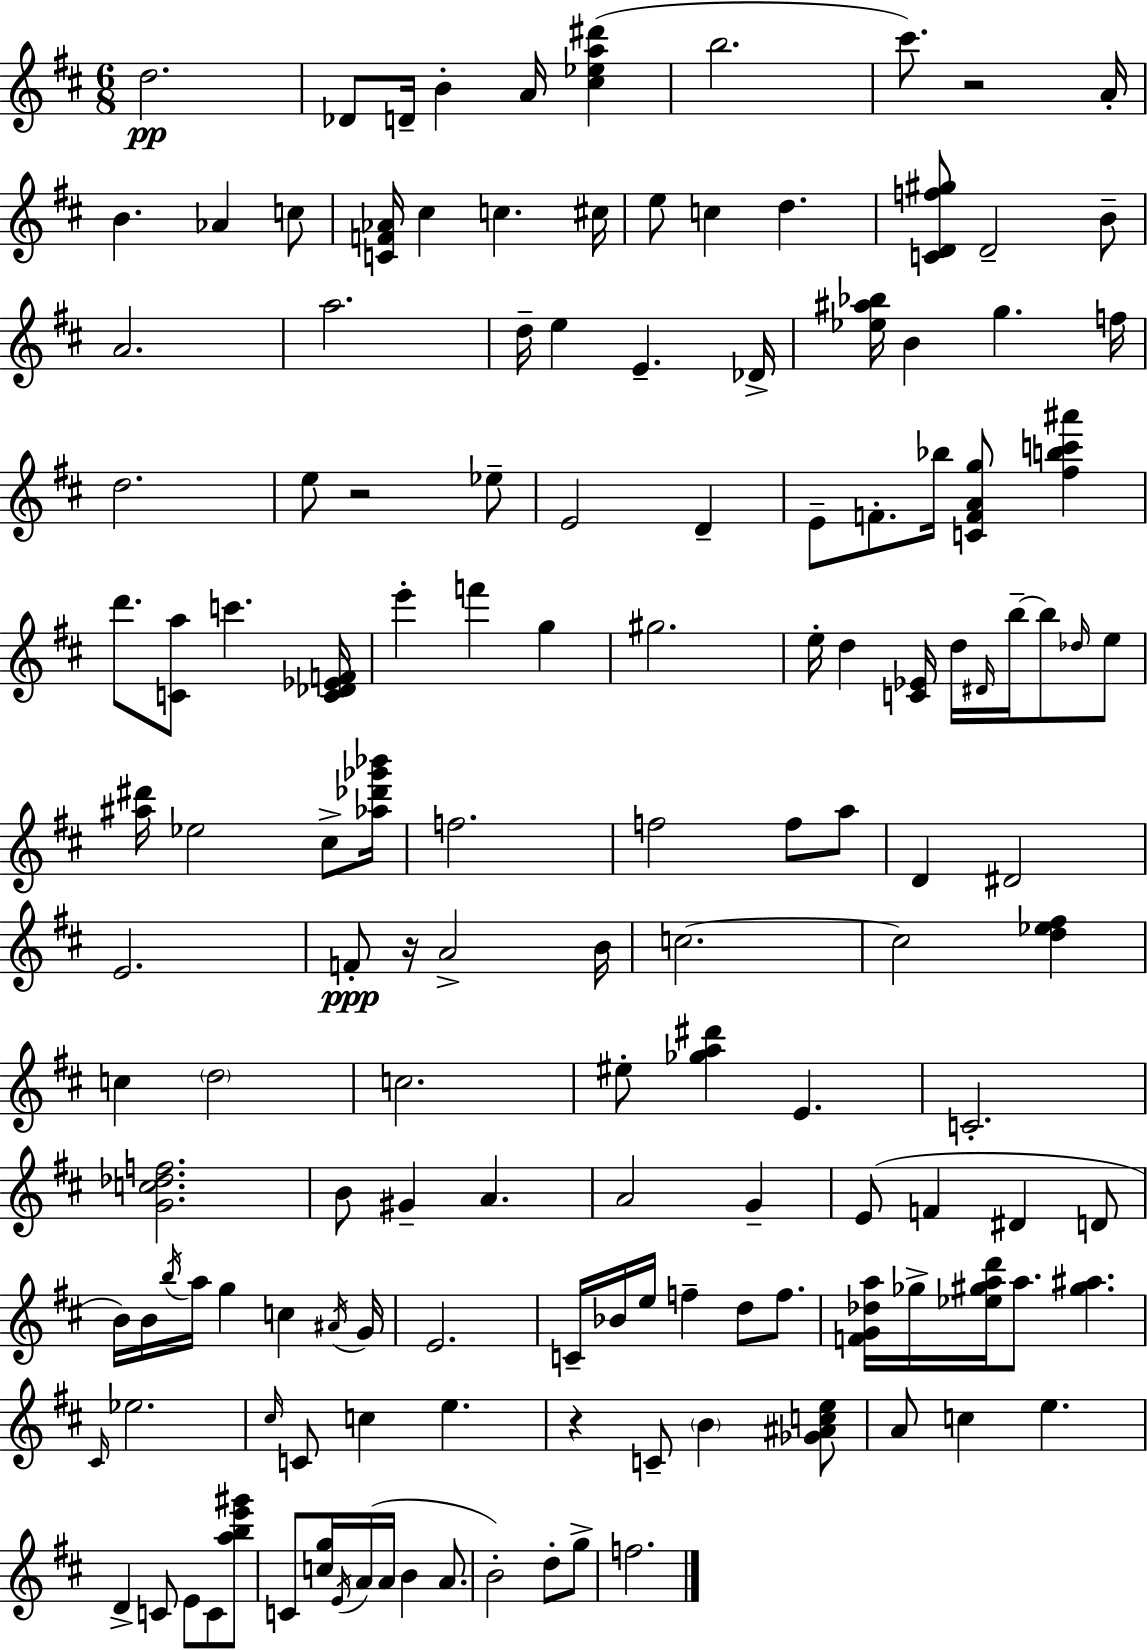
X:1
T:
M:6/8
L:1/8
K:D
!pp!d6 | _D !tenuto!=D/2 .B2 A/2 ([c_ea^d']2 | b6 | c'3/2) z4 .A/2 |
B3 _A2 =c | [=C=F_A]/2 ^c2 =c3 ^c/2 | e =c2 d3 | [=CD=f^g] !tenuto!D4 !tenuto!B |
A6 | a6 | !tenuto!d/2 e2 !tenuto!E3 !accent!_D/2 | [_e^a_b]/2 =B2 g3 =f/2 |
d6 | e z4 !tenuto!_e | E4 !tenuto!D2 | !tenuto!E .=F3/2 _b/2 [=C=FAg] [^f=b=c'^a']2 |
d'3/2 [=Ca] =c'3 [=C_D_E=F]/2 | .e'2 =f'2 g2 | ^g6 | .e/2 d2 [=C_E]/2 d/2 {^D/2} !tenuto!b/2- b {_d/2} =e |
[^a^d']/2 _e4 !accent!c [_a_d'_g'_b']/2 | =f6 | =f4 =f a | D2 ^D4 |
E6 | !ppp!.=F z/2 !accent!A4 B/2 | =c6- | =c4 [d_ef]2 |
=c2 d4 | =c6 | .^e [_ga^d']2 =E3 | .=C6 |
[G=c_d=f]6 | B !tenuto!^G2 A3 | A4 !tenuto!G2 | (E =F2 ^D2 =D |
B/2) B/2 {/b/2} a/2 g2 =c2 {/^A/2} G/2 | E6 | !tenuto!=C/2 _B/2 e/2 !tenuto!=f2 d =f3/2 | [=FG_da]/2 !accent!_g/2 [_e^ga=d']/2 a3/2 [^g^a]3 |
{C/2} _e6 | {c/2} =C =c2 e3 | z2 !tenuto!=C B2 [_G^A=ce] | A =c2 e3 |
!accent!D2 =C E =C [abe'^g'] | =C [=cg]/2 {/E/2} (A/2 A/2 B2 A3/2 | .B4) .d !accent!g | =f6 |]